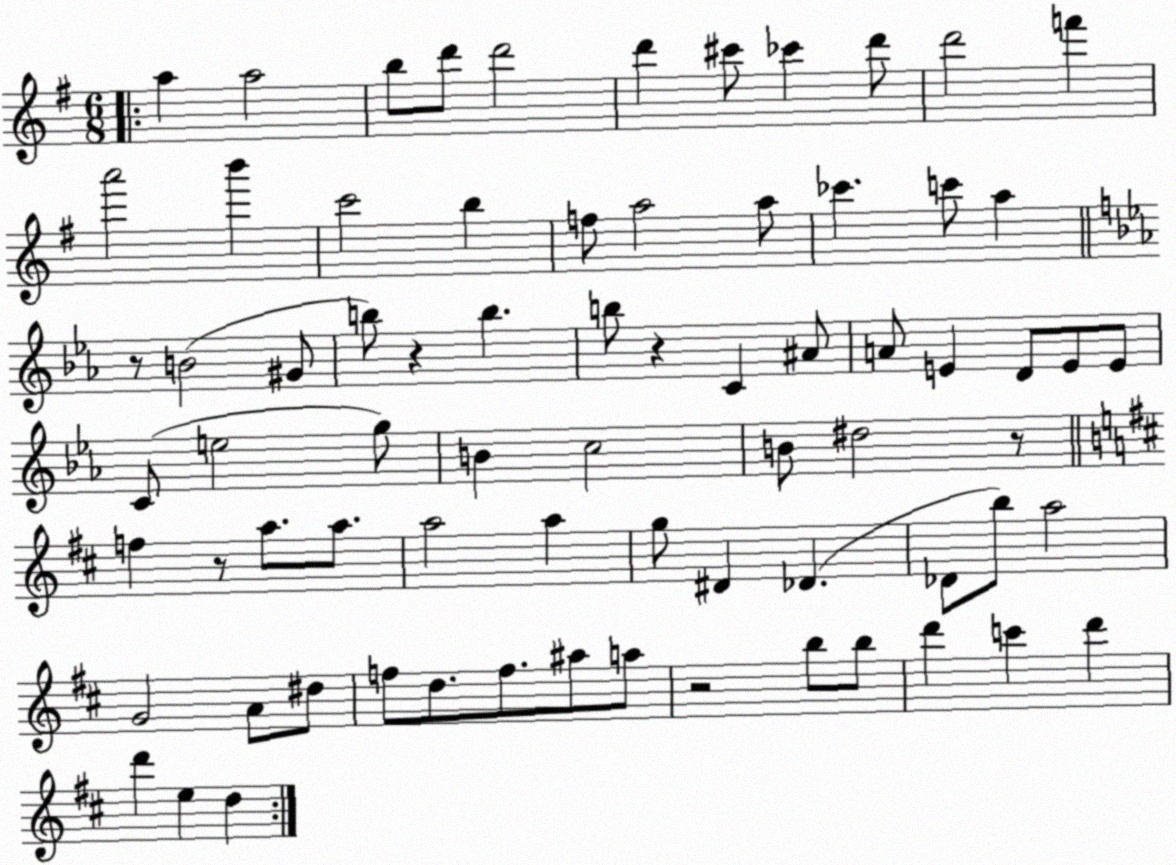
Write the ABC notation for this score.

X:1
T:
M:6/8
L:1/8
K:G
|: a2 a4 | b d' d'4 | d'2 ^c' _c'2 d' | d'4 =f'2 |
a'4 b'2 | c'4 b2 | =f a4 a | _c'3 =c' a2 ||
K:Eb
z (=B4 ^G | =b) z2 =b3 | =b z2 C2 ^A | =A =E2 D =E =E |
(C =e4 g) | =B2 c4 | =B ^d4 z ||
K:D
=f2 z a3/2 a3/2 | a4 a2 | g ^D2 (_D3 | _D b) a4 |
G4 A ^d | =f d3/2 =f3/2 ^a =a | z4 b b | d'2 =c'2 d'2 |
d'2 e2 d2 :|